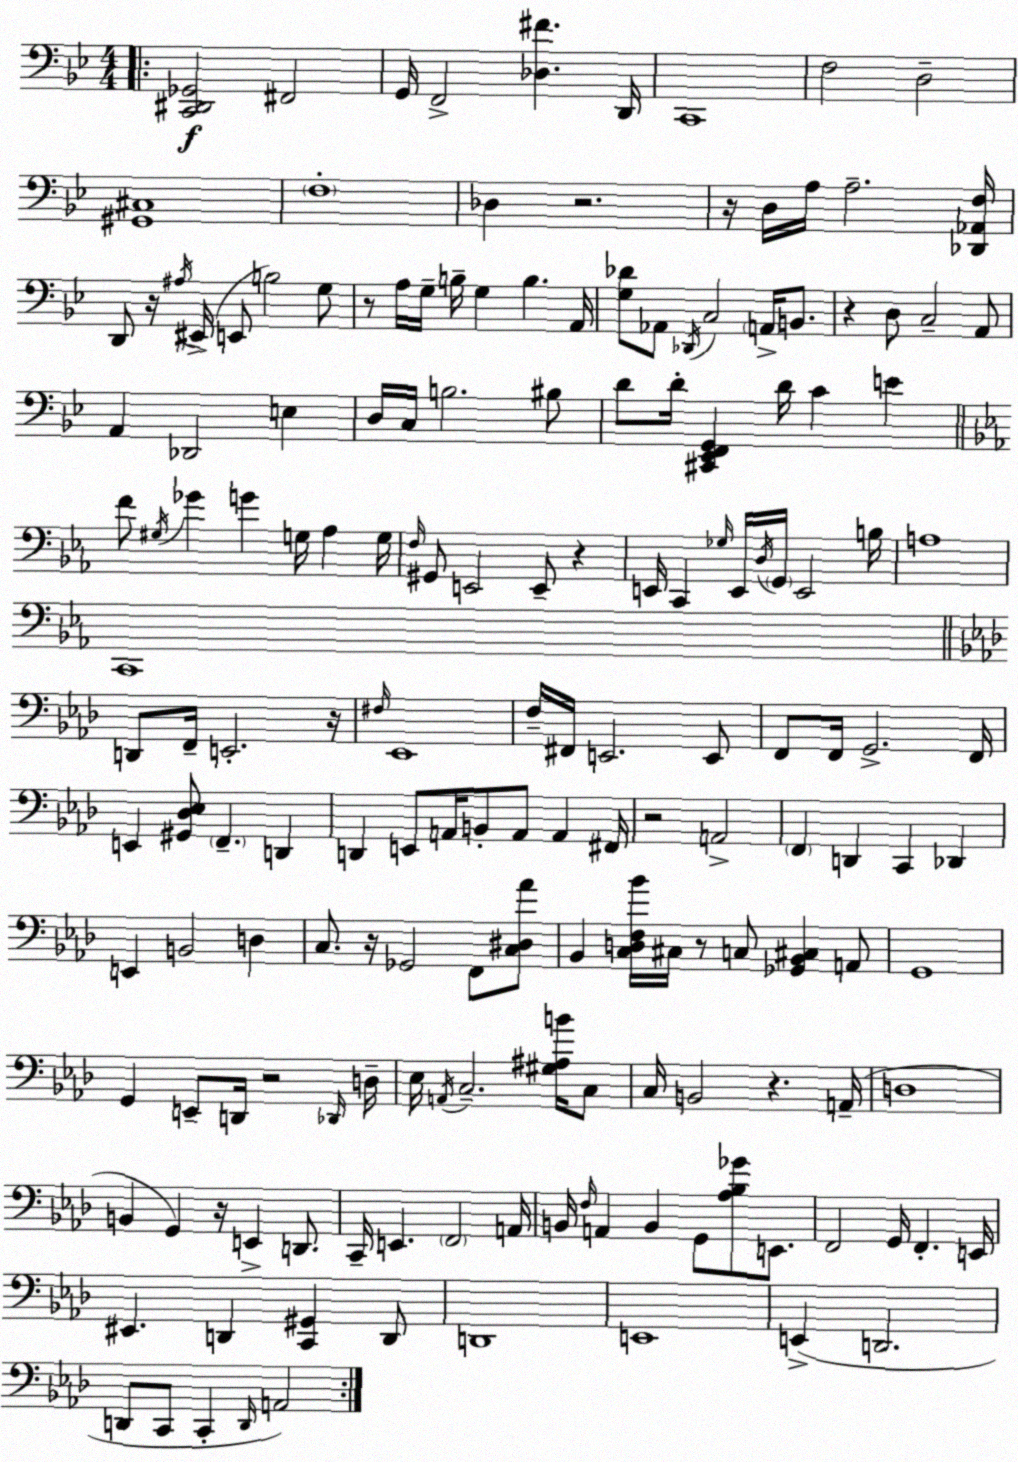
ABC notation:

X:1
T:
M:4/4
L:1/8
K:Bb clef=bass
|: !f![C,,^D,,_G,,]4 ^F,,4 | G,,/2 !accent!F,,4 [_D,^F]3 =D,,/2 | C,,8 | F,4 !tenuto!D,4 |
[^G,,^C,]8 | .F,8 | _D,2 z6 | z/2 D,/2 A,/2 !tenuto!A,6 [_D,,_A,,F,]/2 |
D,, z/2 {/^A,/2} (!accent!^E,,/2 =E,, =B,4) G, | z A,/2 !tenuto!G,/2 !tenuto!=B,/2 G,2 =B,3 A,,/2 | [G,_D] _A,, {/_D,,/2} C,4 !accent!=A,,/2 =B,,3/2 | z2 D, !tenuto!C,4 A,, |
A,,2 _D,,4 =E,2 | D,/2 C,/2 =B,6 ^B, | D .D/2 [^C,,E,,F,,G,,]2 D/2 =C2 =E2 ||
K:Eb clef=bass
F {/^G,/2} _G2 =G2 =G,/2 A,2 =G,/2 | {F,/2} ^G,, =E,,4 !tenuto!=E,, z2 | =E,,/2 C,,2 {_G,/2} =E,,/2 {/D,/2} =G,,/2 =E,,4 =B,/2 | =A,8 |
C,,8 ||
K:Ab clef=bass
=D,, !tenuto!F,,/2 .=E,,6 z/2 | {^F,/2} E,,8 | !tenuto!F,/2 ^F,,/2 =E,,6 =E,, | F,, F,,/2 !accent!G,,6 F,,/2 |
=E,,2 [^G,,D,_E,] !tenuto!F,,3 =D,,2 | =D,,2 =E,, =A,,/2 .=B,, =A,, =A,,2 ^F,,/2 | z4 !accent!=A,,4 | F,,2 =D,,2 C,,2 _D,,2 |
=E,,2 =B,,4 =D,2 | C,3/2 z/2 _G,,4 F,, [C,^D,A] | B,,2 [C,=D,F,B]/2 ^C,/2 z =C, [_G,,B,,^C,]2 =A,, | G,,8 |
G,,2 !tenuto!=E,, =D,,/2 z4 {_D,,/2} !tenuto!=D,/2 | E,/2 {/=A,,/2} !tenuto!C,6 [^G,^A,=B]/2 C, | C,/2 =B,,4 z3 (!tenuto!=A,,/2 | =D,8 |
=B,,2 G,,2) z/2 !accent!=E,,2 =D,,3/2 | !tenuto!C,,/2 =E,,3 F,,4 =A,,/2 | =B,,/2 {F,/2} =A,,2 =B,,2 G,, [_A,_B,_G] =E,,3/2 | F,,4 G,,/2 .F,,3 =E,,/2 |
^E,,3 =D,,2 [C,,^G,,]2 =D,, | =D,,8 | =E,,8 | (!accent!=E,,2 =D,,6 |
=D,, C,, .C,,2 {=D,,/2} =A,,4) :|